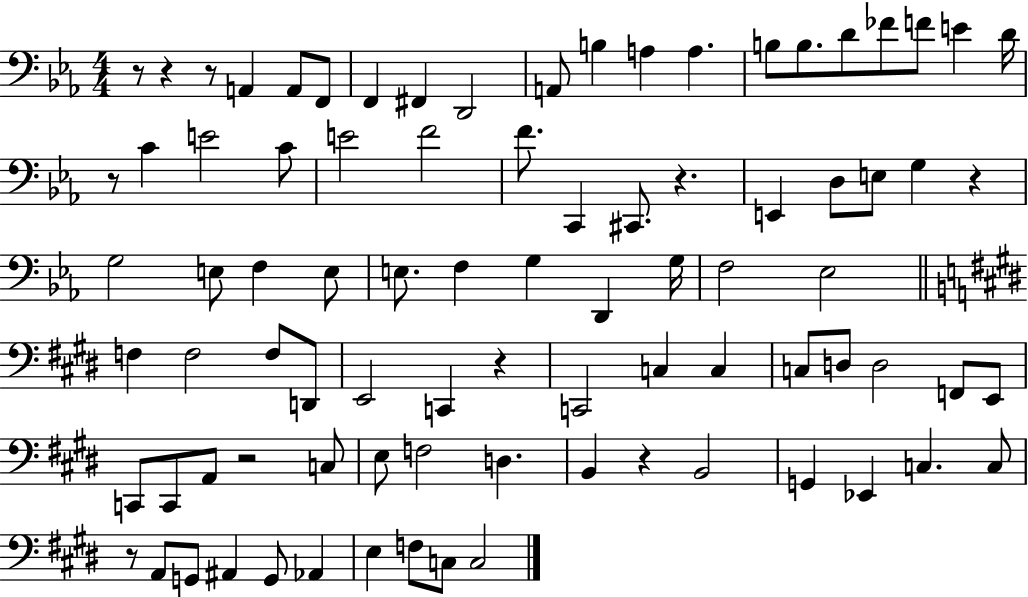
R/e R/q R/e A2/q A2/e F2/e F2/q F#2/q D2/h A2/e B3/q A3/q A3/q. B3/e B3/e. D4/e Fb4/e F4/e E4/q D4/s R/e C4/q E4/h C4/e E4/h F4/h F4/e. C2/q C#2/e. R/q. E2/q D3/e E3/e G3/q R/q G3/h E3/e F3/q E3/e E3/e. F3/q G3/q D2/q G3/s F3/h Eb3/h F3/q F3/h F3/e D2/e E2/h C2/q R/q C2/h C3/q C3/q C3/e D3/e D3/h F2/e E2/e C2/e C2/e A2/e R/h C3/e E3/e F3/h D3/q. B2/q R/q B2/h G2/q Eb2/q C3/q. C3/e R/e A2/e G2/e A#2/q G2/e Ab2/q E3/q F3/e C3/e C3/h